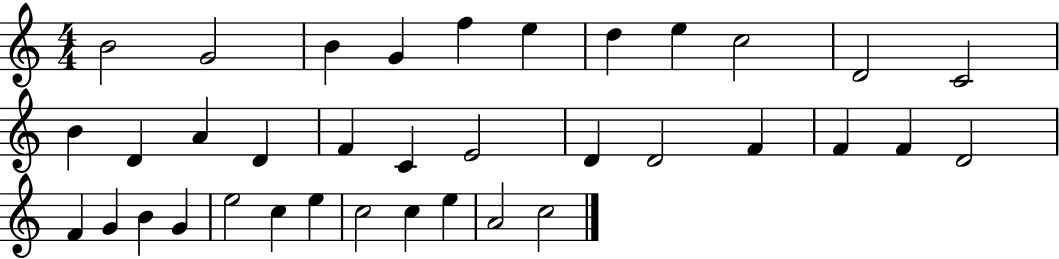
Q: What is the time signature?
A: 4/4